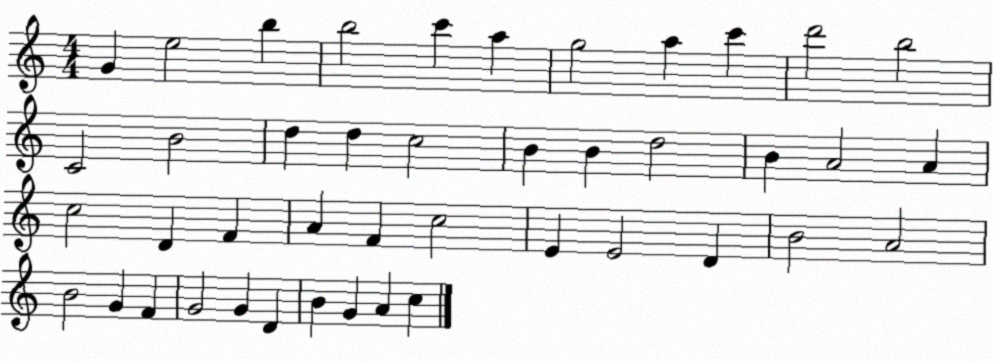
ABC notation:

X:1
T:
M:4/4
L:1/8
K:C
G2 e4 b2 | b4 c'2 a2 | g4 a2 c'2 | d'4 b4 |
C4 B4 | d2 d2 c4 | B2 B2 d4 | B2 A4 A2 |
c4 D2 F2 | A2 F2 c4 | E2 E4 D2 | B4 A4 |
B4 G2 F2 | G4 G2 D2 | B2 G2 A2 c2 |]